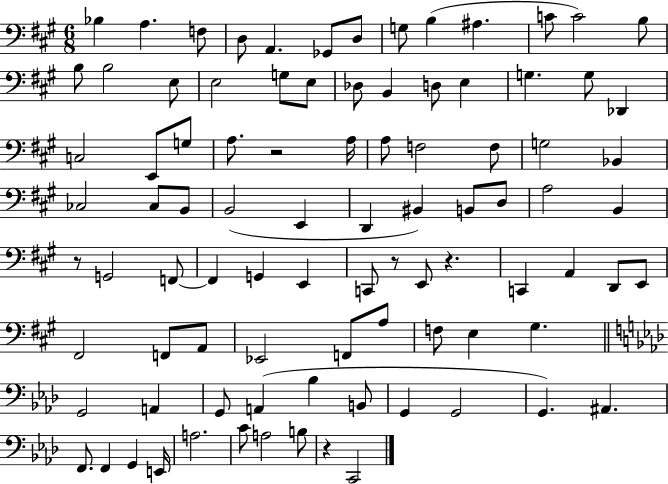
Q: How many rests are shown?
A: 5